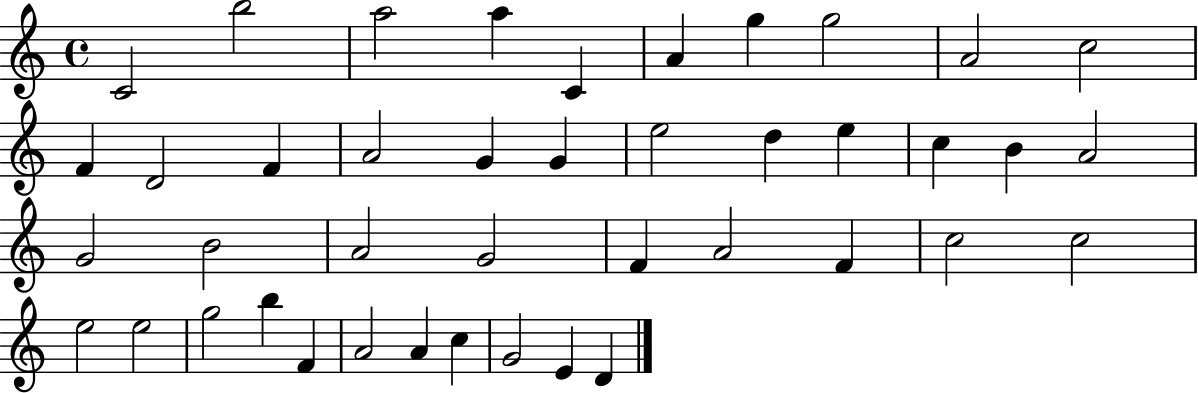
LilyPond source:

{
  \clef treble
  \time 4/4
  \defaultTimeSignature
  \key c \major
  c'2 b''2 | a''2 a''4 c'4 | a'4 g''4 g''2 | a'2 c''2 | \break f'4 d'2 f'4 | a'2 g'4 g'4 | e''2 d''4 e''4 | c''4 b'4 a'2 | \break g'2 b'2 | a'2 g'2 | f'4 a'2 f'4 | c''2 c''2 | \break e''2 e''2 | g''2 b''4 f'4 | a'2 a'4 c''4 | g'2 e'4 d'4 | \break \bar "|."
}